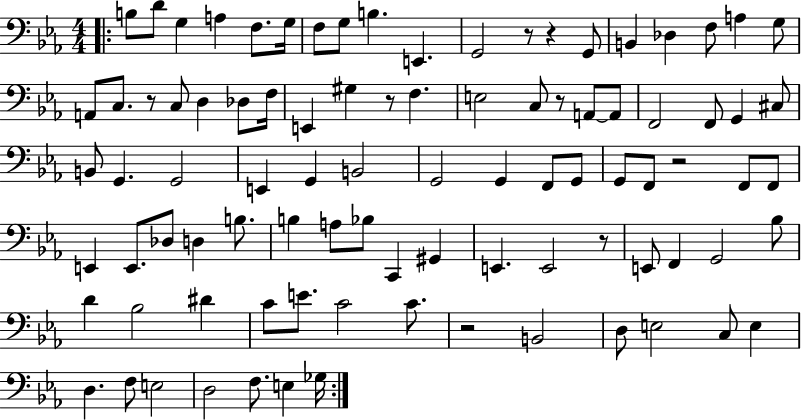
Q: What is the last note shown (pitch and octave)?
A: Gb3